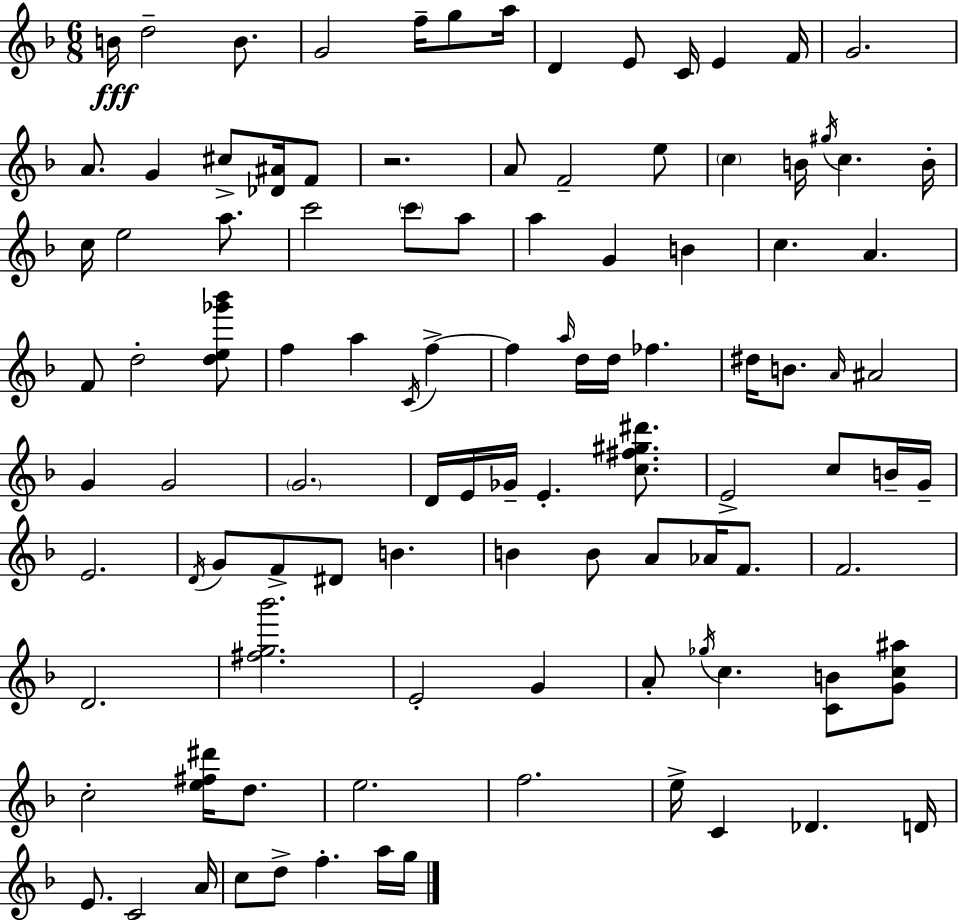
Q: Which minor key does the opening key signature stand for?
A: D minor